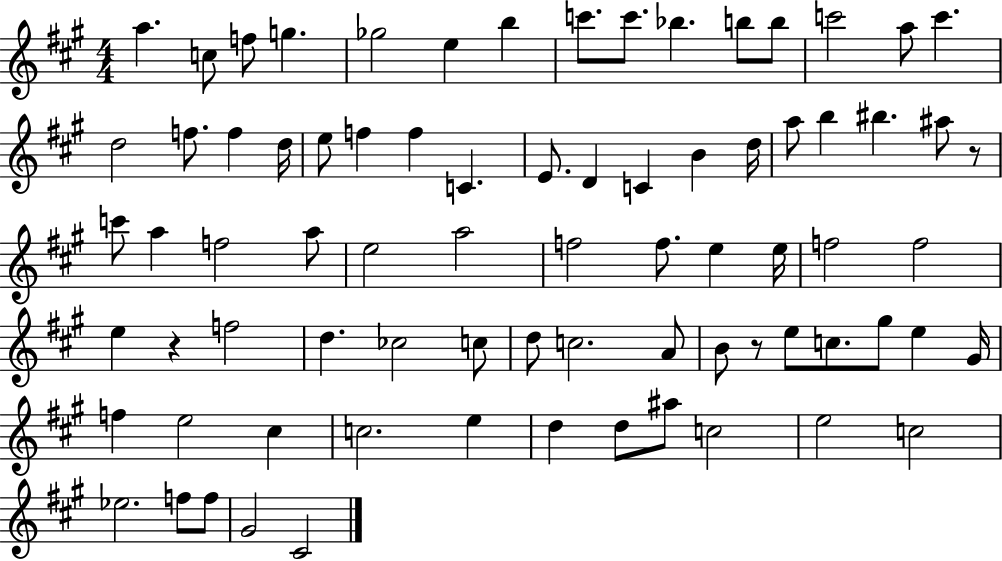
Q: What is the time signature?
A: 4/4